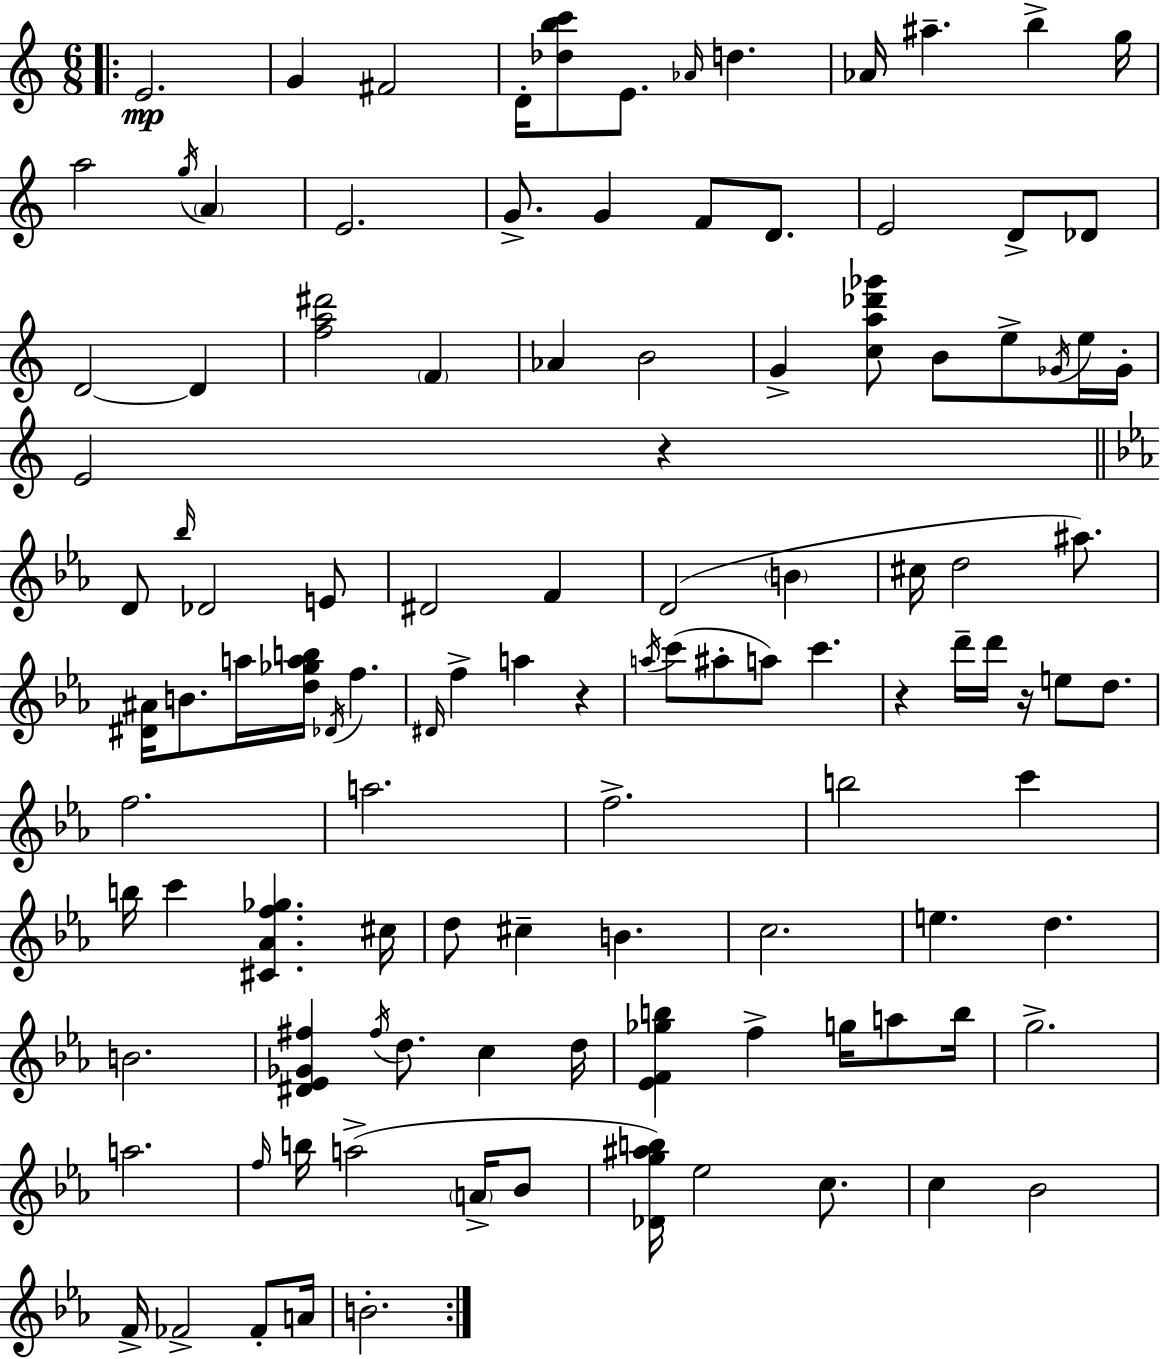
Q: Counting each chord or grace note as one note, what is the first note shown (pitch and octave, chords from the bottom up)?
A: E4